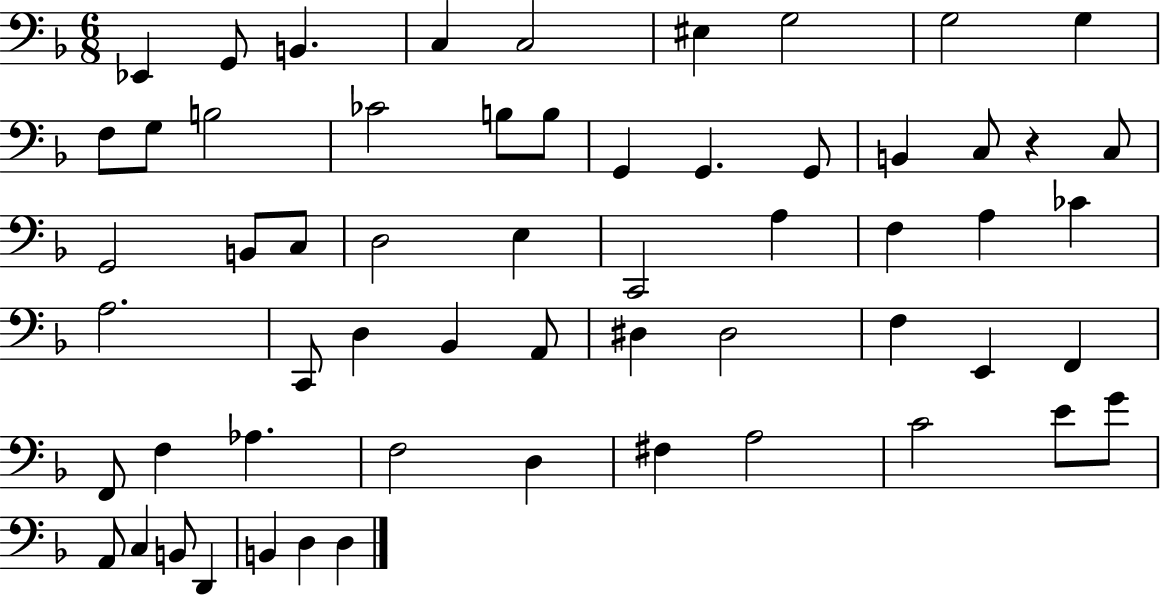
Eb2/q G2/e B2/q. C3/q C3/h E#3/q G3/h G3/h G3/q F3/e G3/e B3/h Cb4/h B3/e B3/e G2/q G2/q. G2/e B2/q C3/e R/q C3/e G2/h B2/e C3/e D3/h E3/q C2/h A3/q F3/q A3/q Cb4/q A3/h. C2/e D3/q Bb2/q A2/e D#3/q D#3/h F3/q E2/q F2/q F2/e F3/q Ab3/q. F3/h D3/q F#3/q A3/h C4/h E4/e G4/e A2/e C3/q B2/e D2/q B2/q D3/q D3/q